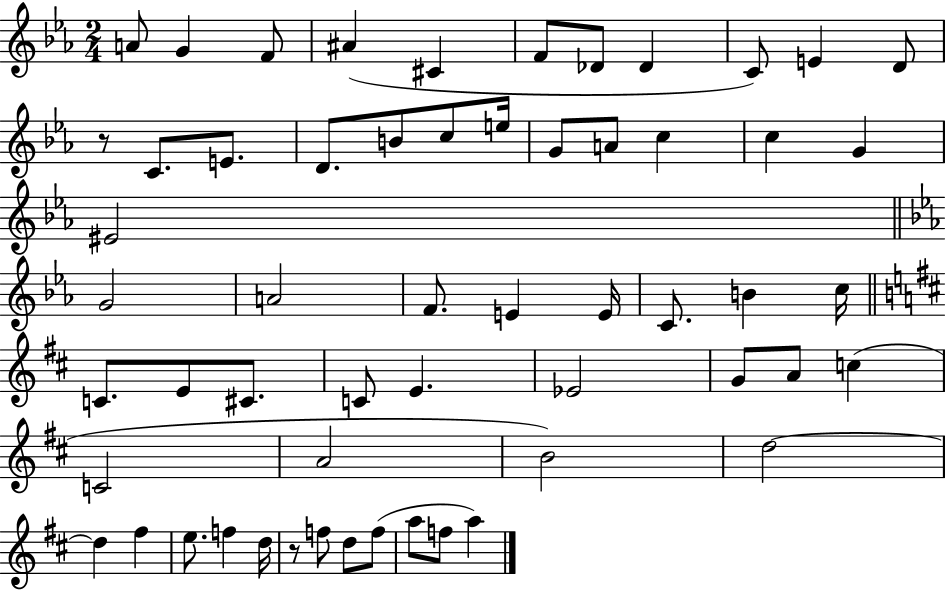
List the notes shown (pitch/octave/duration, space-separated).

A4/e G4/q F4/e A#4/q C#4/q F4/e Db4/e Db4/q C4/e E4/q D4/e R/e C4/e. E4/e. D4/e. B4/e C5/e E5/s G4/e A4/e C5/q C5/q G4/q E#4/h G4/h A4/h F4/e. E4/q E4/s C4/e. B4/q C5/s C4/e. E4/e C#4/e. C4/e E4/q. Eb4/h G4/e A4/e C5/q C4/h A4/h B4/h D5/h D5/q F#5/q E5/e. F5/q D5/s R/e F5/e D5/e F5/e A5/e F5/e A5/q